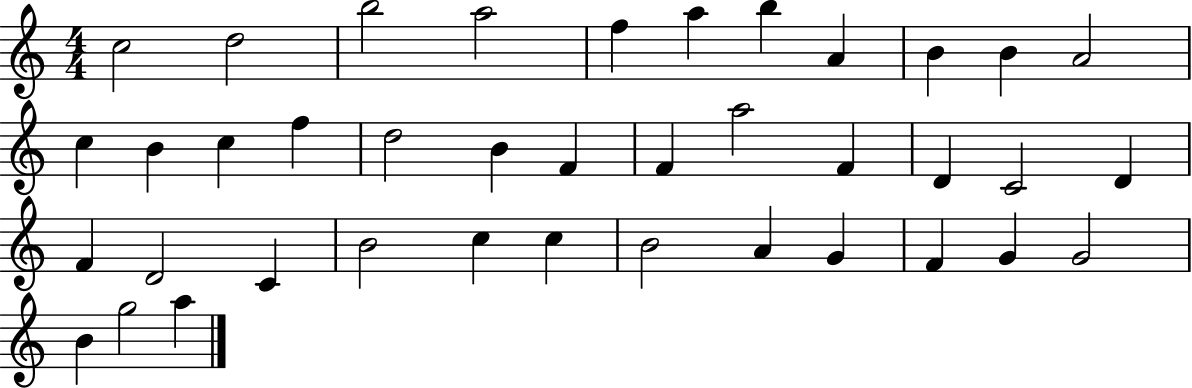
{
  \clef treble
  \numericTimeSignature
  \time 4/4
  \key c \major
  c''2 d''2 | b''2 a''2 | f''4 a''4 b''4 a'4 | b'4 b'4 a'2 | \break c''4 b'4 c''4 f''4 | d''2 b'4 f'4 | f'4 a''2 f'4 | d'4 c'2 d'4 | \break f'4 d'2 c'4 | b'2 c''4 c''4 | b'2 a'4 g'4 | f'4 g'4 g'2 | \break b'4 g''2 a''4 | \bar "|."
}